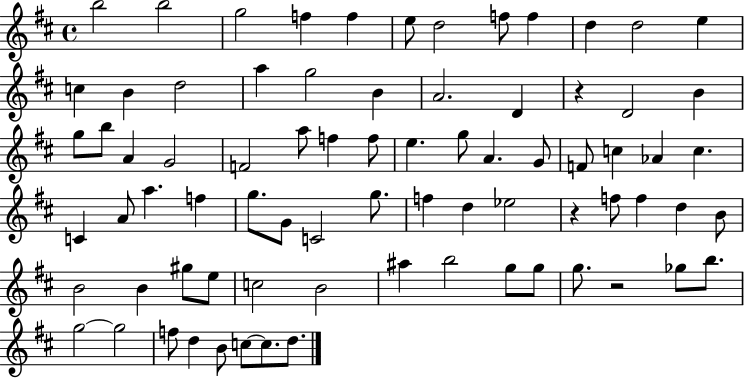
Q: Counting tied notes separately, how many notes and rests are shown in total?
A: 77